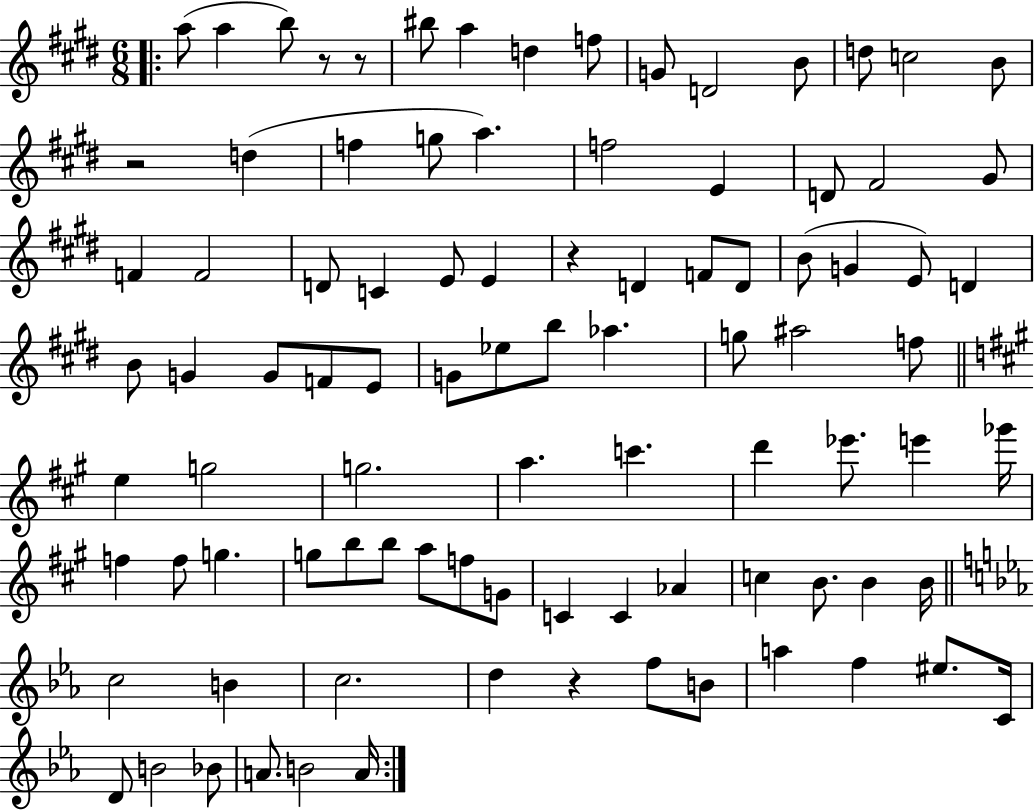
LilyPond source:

{
  \clef treble
  \numericTimeSignature
  \time 6/8
  \key e \major
  \repeat volta 2 { \bar ".|:" a''8( a''4 b''8) r8 r8 | bis''8 a''4 d''4 f''8 | g'8 d'2 b'8 | d''8 c''2 b'8 | \break r2 d''4( | f''4 g''8 a''4.) | f''2 e'4 | d'8 fis'2 gis'8 | \break f'4 f'2 | d'8 c'4 e'8 e'4 | r4 d'4 f'8 d'8 | b'8( g'4 e'8) d'4 | \break b'8 g'4 g'8 f'8 e'8 | g'8 ees''8 b''8 aes''4. | g''8 ais''2 f''8 | \bar "||" \break \key a \major e''4 g''2 | g''2. | a''4. c'''4. | d'''4 ees'''8. e'''4 ges'''16 | \break f''4 f''8 g''4. | g''8 b''8 b''8 a''8 f''8 g'8 | c'4 c'4 aes'4 | c''4 b'8. b'4 b'16 | \break \bar "||" \break \key c \minor c''2 b'4 | c''2. | d''4 r4 f''8 b'8 | a''4 f''4 eis''8. c'16 | \break d'8 b'2 bes'8 | a'8. b'2 a'16 | }
}